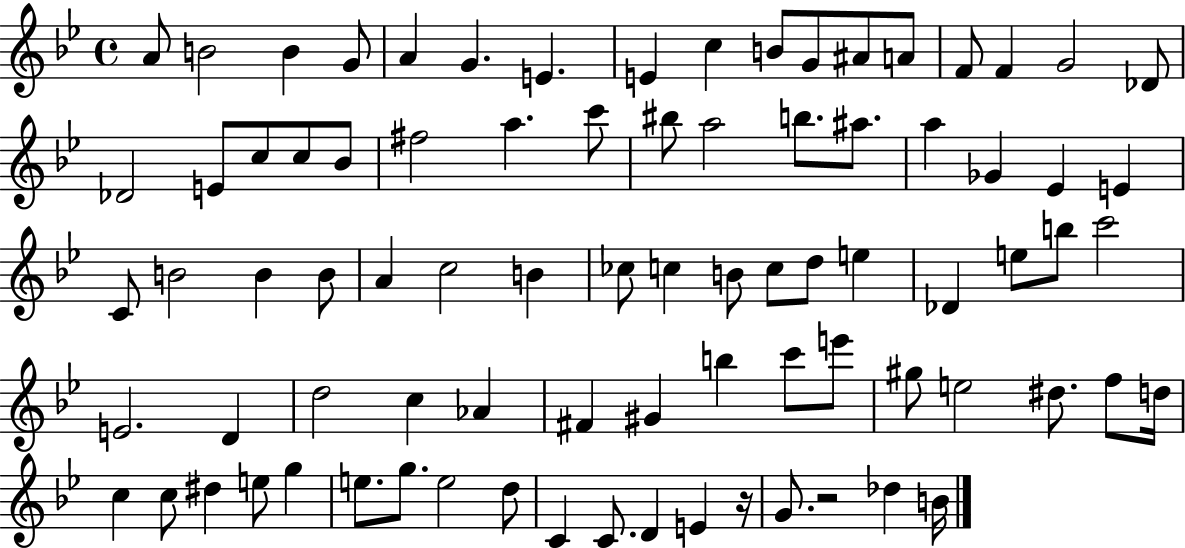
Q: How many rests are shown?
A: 2